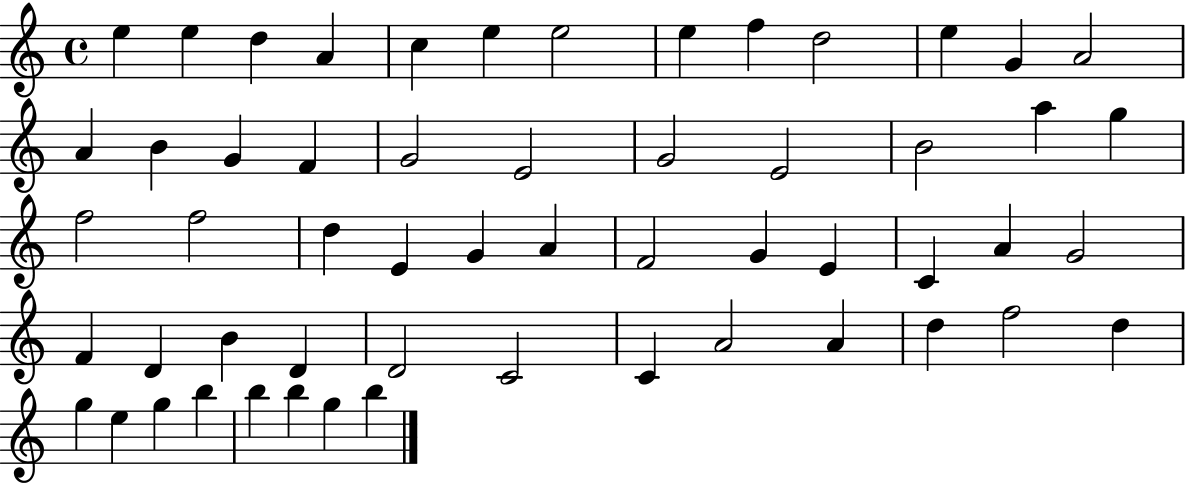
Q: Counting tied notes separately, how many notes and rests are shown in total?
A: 56